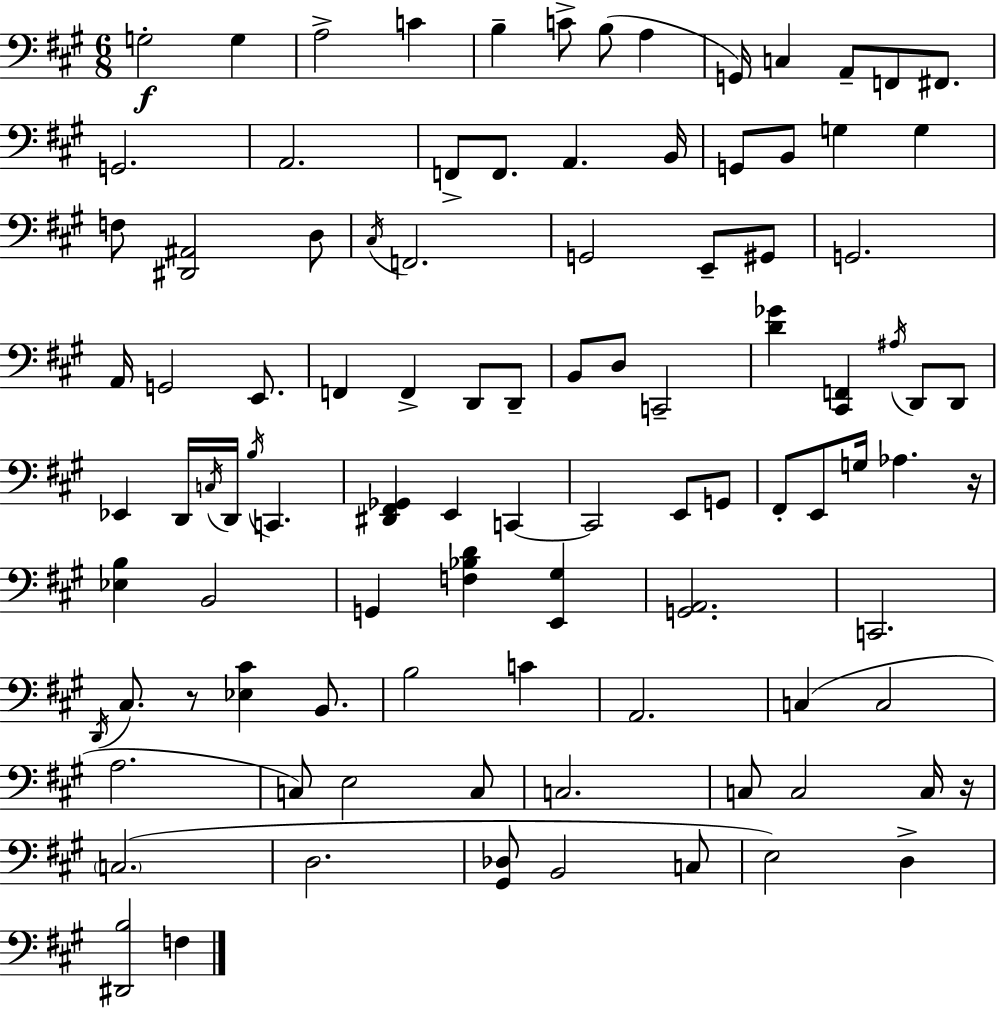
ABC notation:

X:1
T:
M:6/8
L:1/8
K:A clef=bass
!f!.=G,4 =G,2 | !accent!A,4 =C2 | !tenuto!B,2 !accent!=C (B, A,2 | =G,,/2) =C,2 !tenuto!A,, =F,, ^F,,3/2 |
=G,,6 | A,,6 | !accent!=F,, =F,,3/2 A,,3 B,,/2 | =G,, B,, =G,2 =G,2 |
=F, [^D,,^A,,]4 =D, | {/C,/2} =F,,6 | =G,,4 !tenuto!E,, ^G,, | =G,,6 |
A,,/2 =G,,4 E,,3/2 | =F,,2 !accent!=F,,2 D,, !tenuto!D,, | B,, D, !tenuto!=C,,4 | [D_G]2 [C,,=F,,]2 {/^A,/2} D,, D,, |
_E,,2 D,,/2 {/=C,/2} D,,/2 {/B,/2} =C,,3 | [^D,,F,,_G,,]2 E,,2 =C,,2- | =C,,4 E,, =G,, | .F,, E,, =G,/2 _A,3 z/2 |
[_E,B,]2 B,,4 | =G,,2 [=F,_B,D]2 [E,,^G,]2 | [=G,,A,,]6 | =C,,6 |
{/D,,/2} C,3/2 z [_E,C]2 B,,3/2 | B,4 =C2 | A,,6 | (=C,2 =C,4 |
A,6 | =C,) E,4 =C, | =C,6 | =C, =C,4 =C,/2 z/2 |
(=C,6 | D,6 | [G,,_D,] B,,4 =C, | E,4) !accent!D,2 |
[^D,,B,]4 =F,2 |]